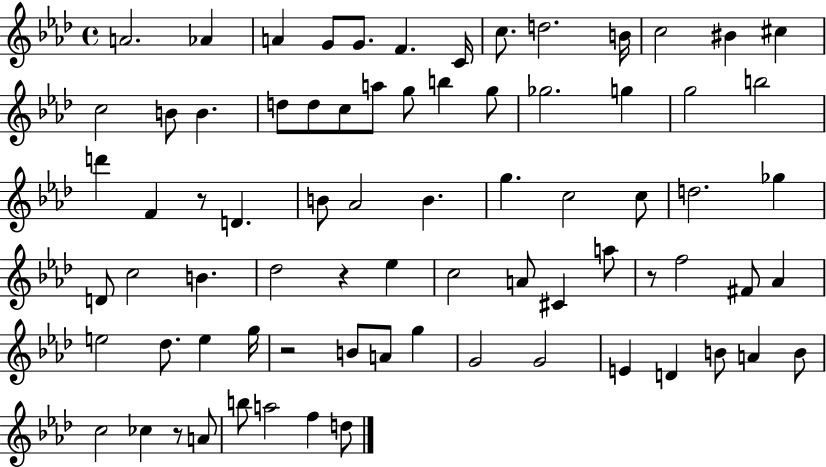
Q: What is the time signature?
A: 4/4